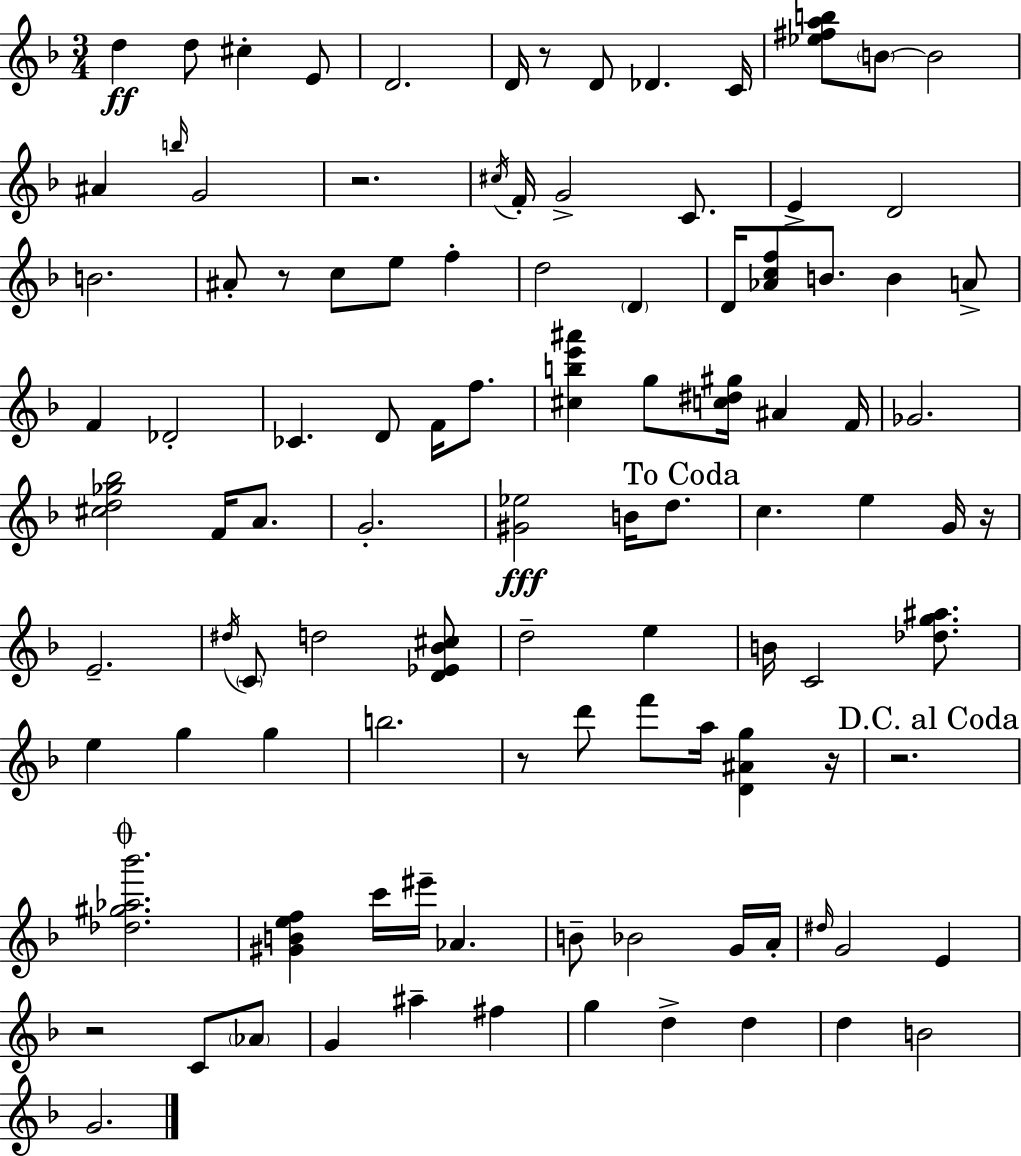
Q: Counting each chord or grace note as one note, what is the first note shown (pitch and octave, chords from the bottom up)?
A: D5